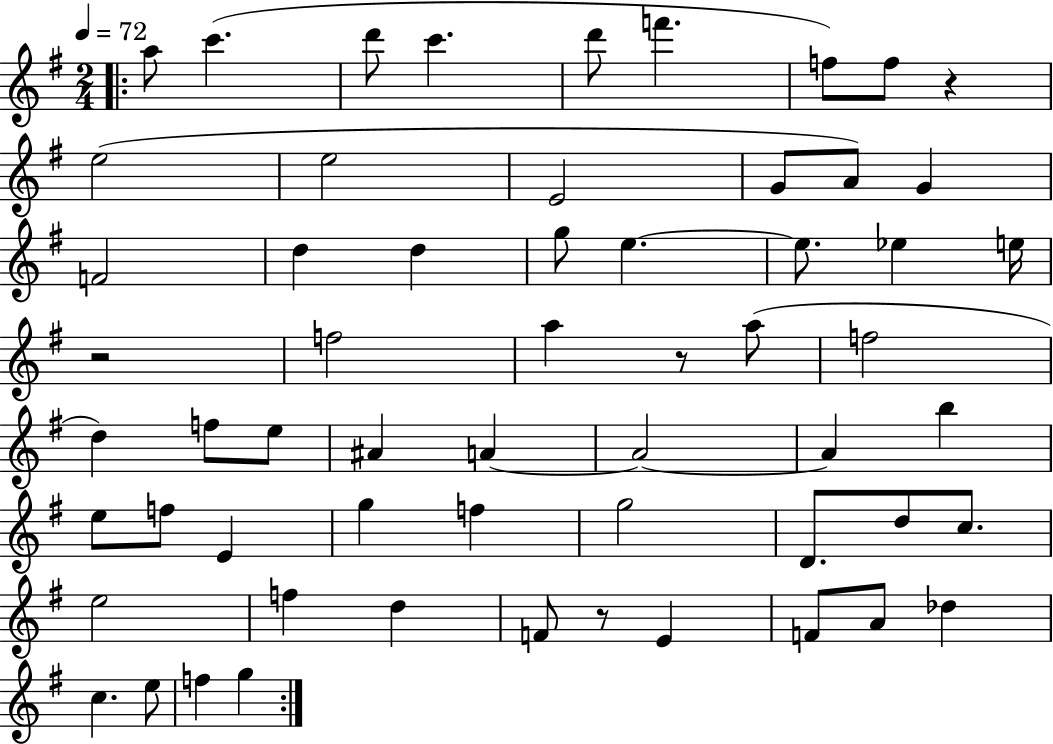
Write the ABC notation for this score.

X:1
T:
M:2/4
L:1/8
Q:1/4=72
K:G
|: a (c'3 | d' c'3 | d' =f'3 | =f) =f z2 |
(e4 | e4 | E4 | G A) G2 |
=F4 | d2 d2 | g e3- | e3/2 _e2 =e/2 |
z4 | =f4 | a2 z (a | =f4 |
d2) =f e | ^A2 =A2- | A4- | A2 b2 |
e =f E2 | g2 =f2 | g4 | D3/2 d c3/2 |
e4 | =f2 d2 | =F z E2 | =F A _d2 |
c3 e | =f2 g2 :|